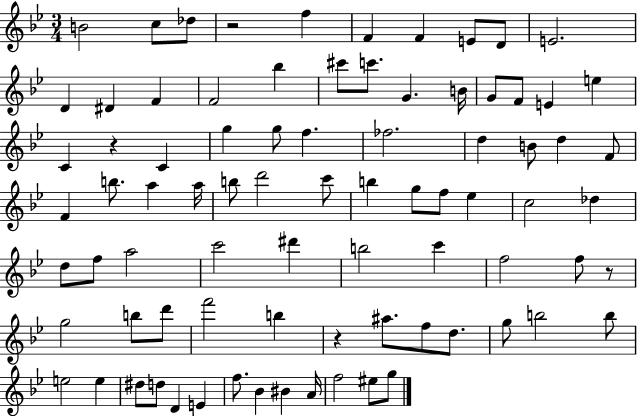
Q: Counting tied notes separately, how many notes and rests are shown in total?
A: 82